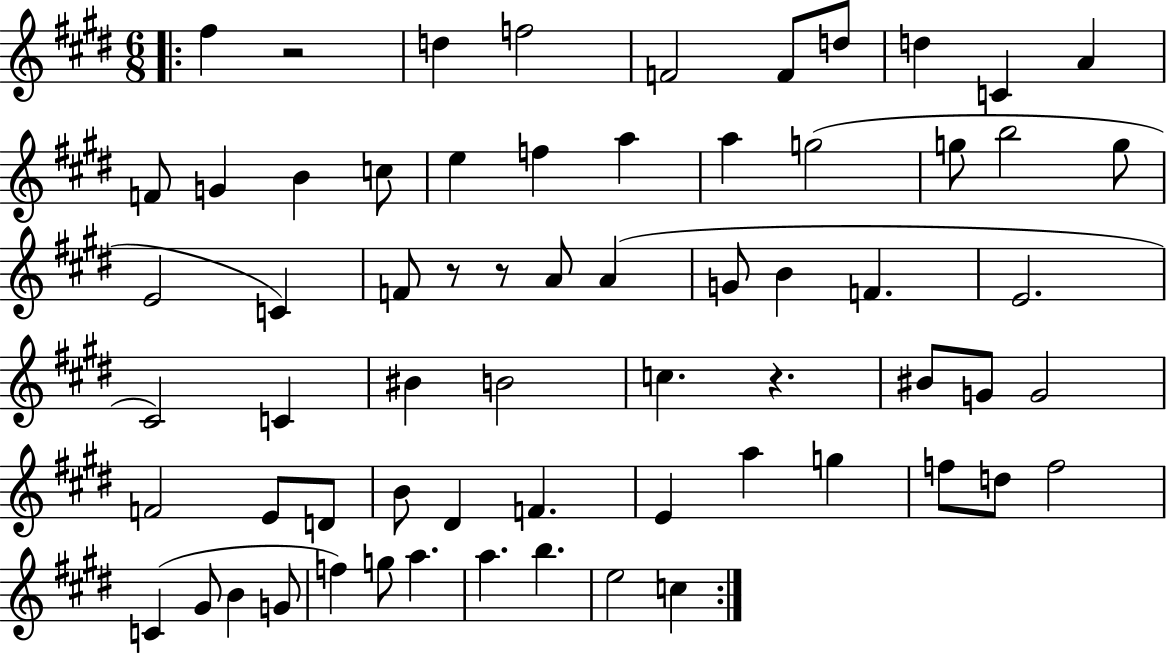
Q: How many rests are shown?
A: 4